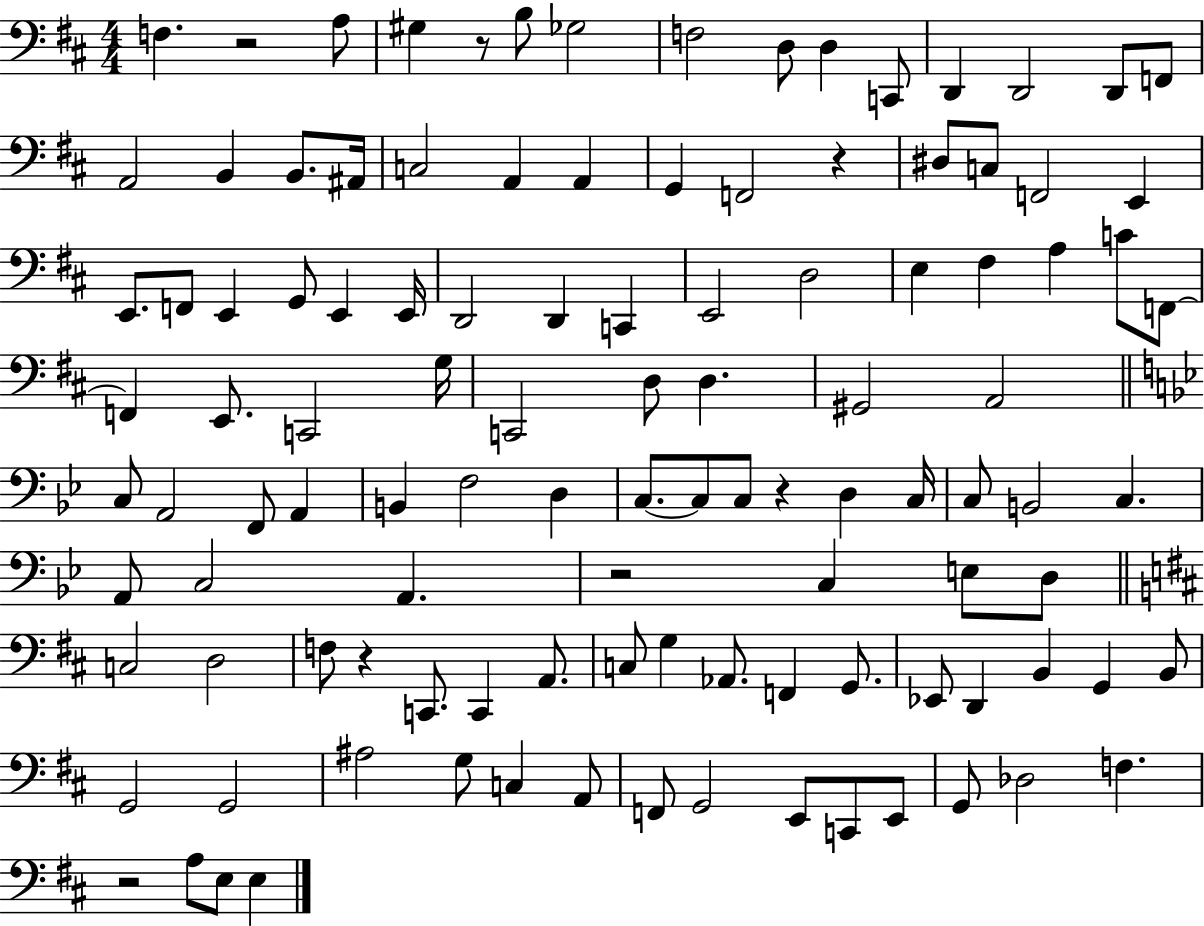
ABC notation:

X:1
T:
M:4/4
L:1/8
K:D clef=bass
=F,3 z4 A, | ^G,2 z B, _G,4 | =F,4 D, D,2 =C,, | D,,2 D,,4 D,, =F,, |
A,,4 B,,2 B,,3/2 ^A,,/2 | =C,4 A,,2 A,,2 | G,,2 =F,,4 z2 | ^D, =C, =F,,4 E,,2 |
E,,3/2 =F,, E,,2 G,, E,,2 E,,/2 | D,,4 D,,2 =C,,2 | E,,4 D,4 | E,2 F,2 A,2 =C =F,,- |
=F,,2 E,,3/2 =C,,4 G,/2 | =C,,4 D, D,3 | ^G,,4 A,,4 ||
K:Bb clef=bass
C, A,,4 F,, A,,2 | =B,,2 F,4 D,2 | C,3/2- C, C, z2 D,2 C,/2 | C, =B,,4 C,3 |
A,, C,4 A,,3 | z4 C,2 =E, D, ||
K:D clef=bass
=C,4 D,4 | =F, z2 =C,,3/2 =C,,2 A,,3/2 | =C, G,2 _A,,3/2 =F,,2 G,,3/2 | _E,, D,,2 B,,2 G,,2 B,, |
G,,4 G,,4 | ^A,4 G, =C,2 =A,, | =F,, G,,4 E,, =C,, E,, | G,, _D,4 =F,3 |
z4 A, E, E,2 |]